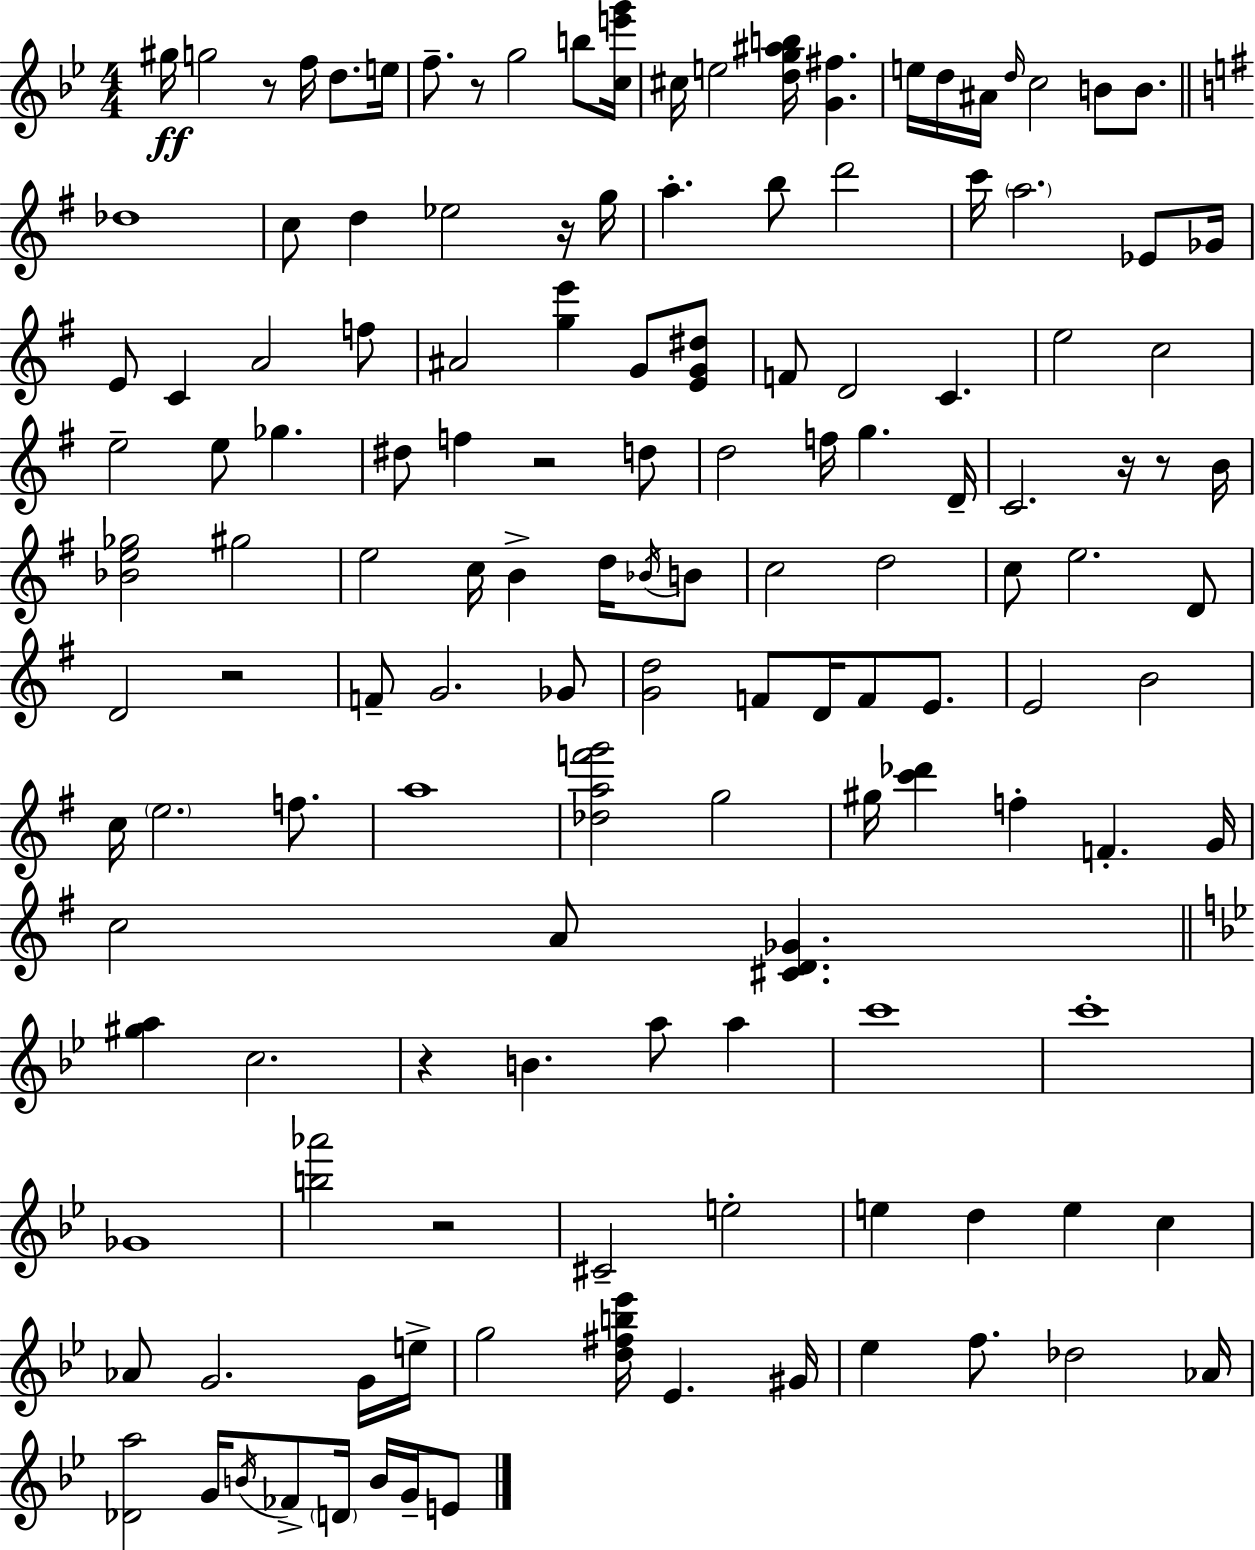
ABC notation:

X:1
T:
M:4/4
L:1/8
K:Bb
!ff!^g/2 =g4 z f/2 d3/2 =e/2 | !tenuto!f3/2 z g4 =b [c=e'g']/2 | ^c/2 =e4 [dg^a=b]/2 [G^f]3 | =e/2 d/2 ^A/2 {d/2} c4 =B =B3/2 ||
K:G
_d8 | c d2 _e4 z/2 g/2 | .a3 b d'4 | c'/2 a6 _E _G/2 |
E C2 A4 =f | ^A4 [ge']2 G [EG^d] | =F D4 C3 | e4 c4 |
!tenuto!e4 e _g3 | ^d =f2 z4 =d | d4 =f/2 g3 !tenuto!D/2 | C6 z/2 z B/2 |
[_Be_g]4 ^g4 | e4 c/2 !accent!B2 d/2 {/_B/2} =B | c4 d4 | c e6 D |
D4 z4 | !tenuto!=F G6 _G | [Gd]4 =F D/2 =F E3/2 | E4 B4 |
c/2 e6 =f3/2 | a8 | [_da=f'g']4 g4 | ^g/2 [c'_d']2 .=f2 .=F3 =G/2 |
c4 A [^CD_G]3 ||
K:Gm
[^ga]2 c6 | z2 =B3 a a2 | c'8 | .c'8 |
_G8 | [=b_a']4 z4 | !tenuto!^C4 .=e4 | =e2 d2 =e2 c2 |
_A G6 G/2 !accent!=e/2 | g4 [d^f=be']/2 E3 ^G/2 | e2 f3/2 _d4 _A/2 | [_Da]4 G/2 {/=B/2} !accent!_F =D/2 =B/2 !tenuto!G/2 =E |]